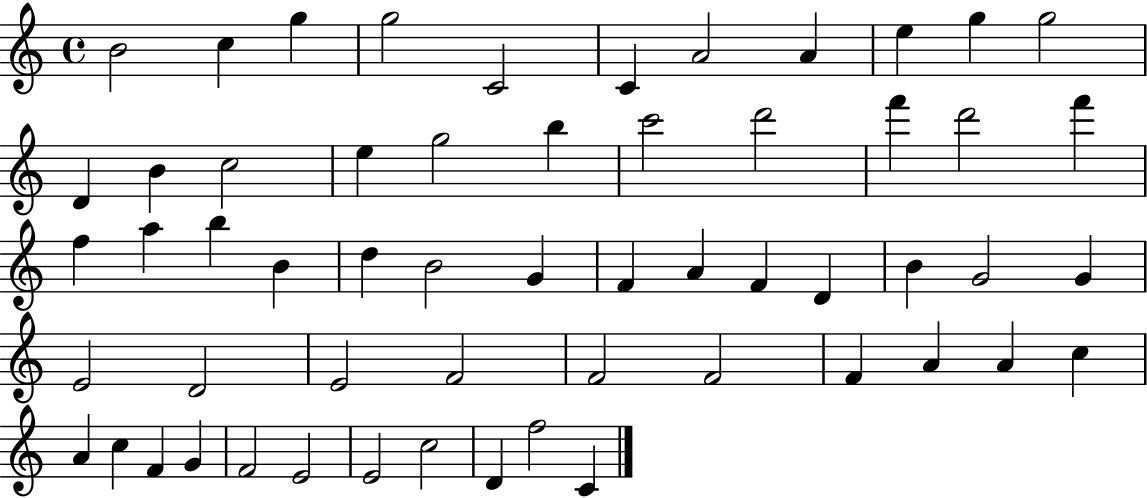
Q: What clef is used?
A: treble